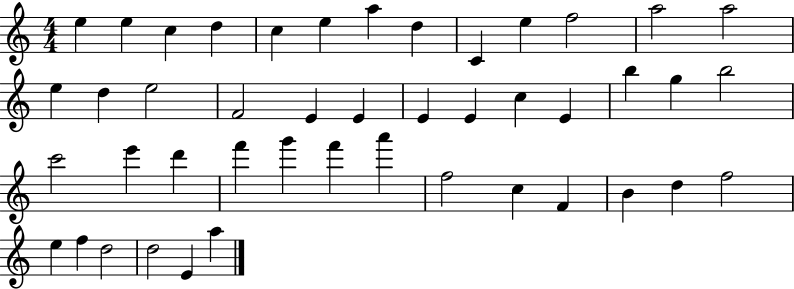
E5/q E5/q C5/q D5/q C5/q E5/q A5/q D5/q C4/q E5/q F5/h A5/h A5/h E5/q D5/q E5/h F4/h E4/q E4/q E4/q E4/q C5/q E4/q B5/q G5/q B5/h C6/h E6/q D6/q F6/q G6/q F6/q A6/q F5/h C5/q F4/q B4/q D5/q F5/h E5/q F5/q D5/h D5/h E4/q A5/q